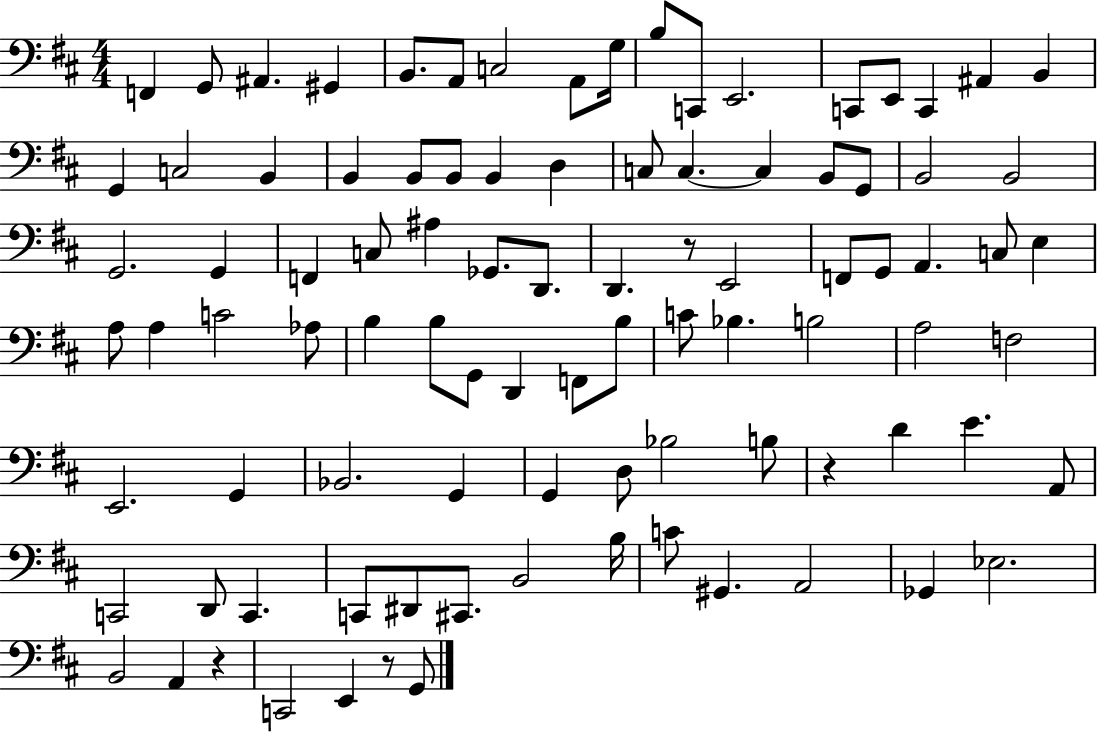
{
  \clef bass
  \numericTimeSignature
  \time 4/4
  \key d \major
  f,4 g,8 ais,4. gis,4 | b,8. a,8 c2 a,8 g16 | b8 c,8 e,2. | c,8 e,8 c,4 ais,4 b,4 | \break g,4 c2 b,4 | b,4 b,8 b,8 b,4 d4 | c8 c4.~ c4 b,8 g,8 | b,2 b,2 | \break g,2. g,4 | f,4 c8 ais4 ges,8. d,8. | d,4. r8 e,2 | f,8 g,8 a,4. c8 e4 | \break a8 a4 c'2 aes8 | b4 b8 g,8 d,4 f,8 b8 | c'8 bes4. b2 | a2 f2 | \break e,2. g,4 | bes,2. g,4 | g,4 d8 bes2 b8 | r4 d'4 e'4. a,8 | \break c,2 d,8 c,4. | c,8 dis,8 cis,8. b,2 b16 | c'8 gis,4. a,2 | ges,4 ees2. | \break b,2 a,4 r4 | c,2 e,4 r8 g,8 | \bar "|."
}